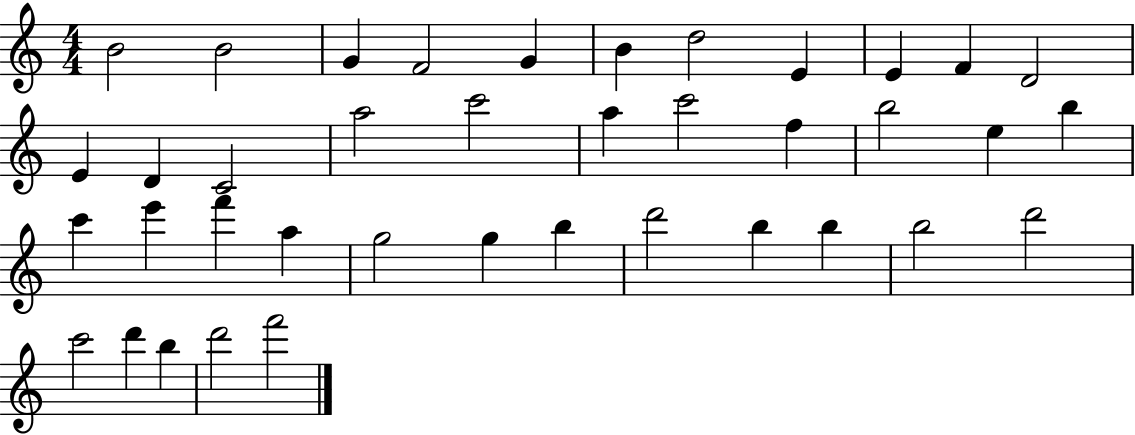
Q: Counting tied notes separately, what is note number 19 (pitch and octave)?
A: F5